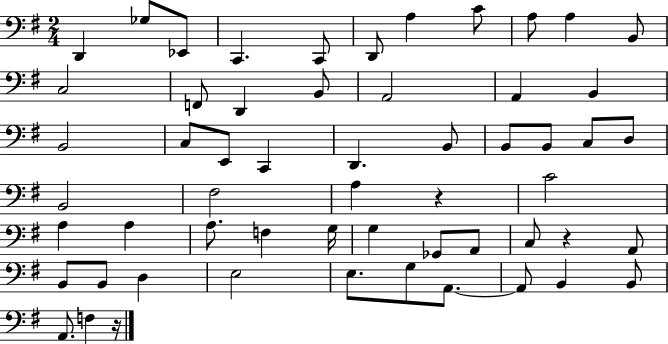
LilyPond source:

{
  \clef bass
  \numericTimeSignature
  \time 2/4
  \key g \major
  d,4 ges8 ees,8 | c,4. c,8 | d,8 a4 c'8 | a8 a4 b,8 | \break c2 | f,8 d,4 b,8 | a,2 | a,4 b,4 | \break b,2 | c8 e,8 c,4 | d,4. b,8 | b,8 b,8 c8 d8 | \break b,2 | fis2 | a4 r4 | c'2 | \break a4 a4 | a8. f4 g16 | g4 ges,8 a,8 | c8 r4 a,8 | \break b,8 b,8 d4 | e2 | e8. g8 a,8.~ | a,8 b,4 b,8 | \break a,8. f4 r16 | \bar "|."
}